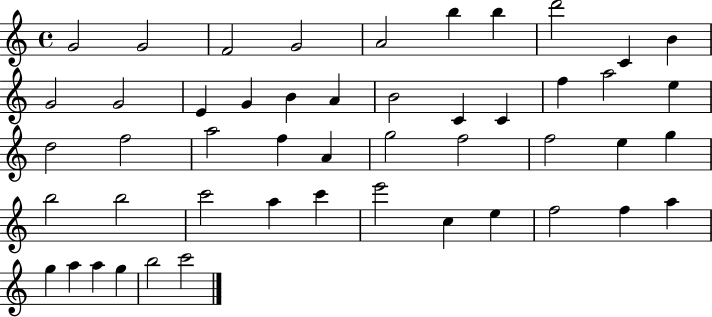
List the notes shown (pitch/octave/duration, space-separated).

G4/h G4/h F4/h G4/h A4/h B5/q B5/q D6/h C4/q B4/q G4/h G4/h E4/q G4/q B4/q A4/q B4/h C4/q C4/q F5/q A5/h E5/q D5/h F5/h A5/h F5/q A4/q G5/h F5/h F5/h E5/q G5/q B5/h B5/h C6/h A5/q C6/q E6/h C5/q E5/q F5/h F5/q A5/q G5/q A5/q A5/q G5/q B5/h C6/h